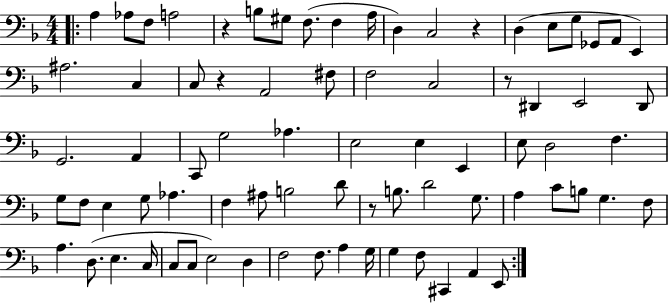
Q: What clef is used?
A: bass